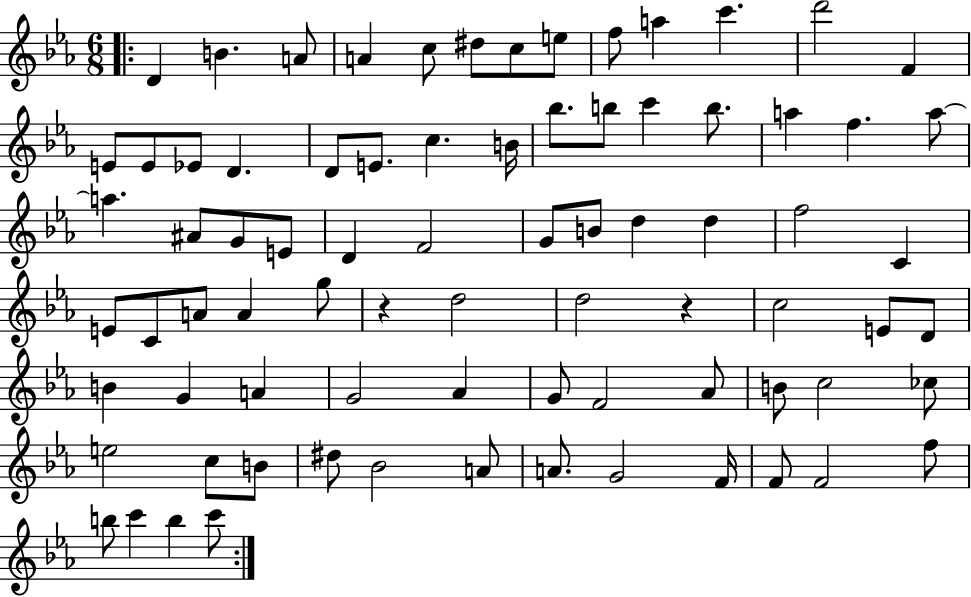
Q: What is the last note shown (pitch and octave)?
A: C6